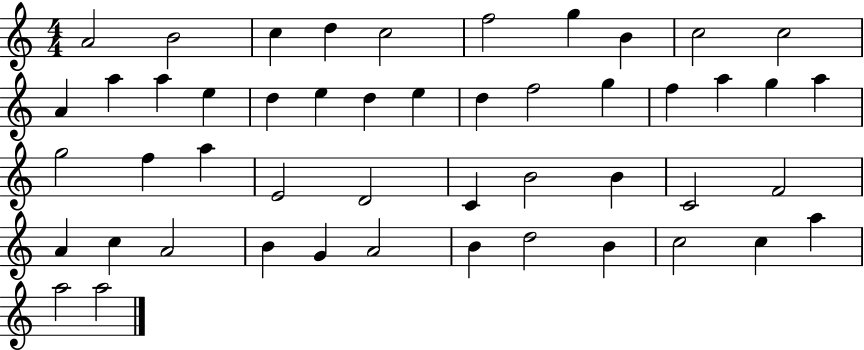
A4/h B4/h C5/q D5/q C5/h F5/h G5/q B4/q C5/h C5/h A4/q A5/q A5/q E5/q D5/q E5/q D5/q E5/q D5/q F5/h G5/q F5/q A5/q G5/q A5/q G5/h F5/q A5/q E4/h D4/h C4/q B4/h B4/q C4/h F4/h A4/q C5/q A4/h B4/q G4/q A4/h B4/q D5/h B4/q C5/h C5/q A5/q A5/h A5/h